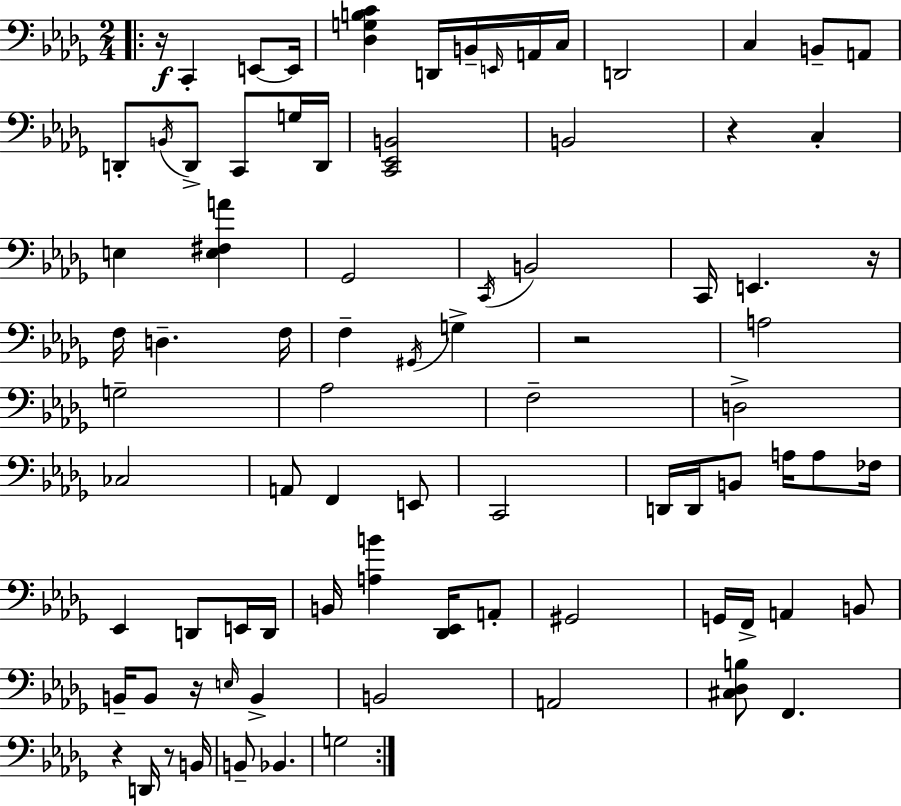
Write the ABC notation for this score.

X:1
T:
M:2/4
L:1/8
K:Bbm clef=bass
|: !f!z/2 .C,,2 =E,,- =E,,/2 | [D,=G,=B,C]2 =D,,/2 !tenuto!=B,,/2 {=E,,/2} =A,,/2 C,/2 | =D,,4 | C,2 !tenuto!=B,, =A,, |
.=D,, {/=B,,/2} !accent!=D,, C,, =G,/2 =D,,/2 | [C,,E,,=B,,]4 | =B,,4 | z2 .C,2 |
=E,2 [=E,^F,=A]2 | G,,4 | {/C,,/2} =B,,4 | C,,/2 =E,,3 z/2 |
F,/2 !tenuto!=D,3 F,/2 | !tenuto!F,2 {/^G,,/2} !accent!=G,2 | z4 | =A,4 |
!tenuto!=G,4 | A,4 | !tenuto!F,4 | !accent!=D,4 |
_C,4 | =A,, F,,2 =E,, | C,,4 | =D,,/2 =D,,/2 =B,, =A,/2 =A, _F,/2 |
E,,2 =D,, =E,,/2 =D,,/2 | =B,,/2 [=A,=B]2 [D,,E,,]/2 .=A,, | ^G,,4 | =G,,/2 !accent!F,,/2 =A,,2 =B,, |
!tenuto!=B,,/2 =B,, z/2 {=E,/2} !accent!=B,,2 | =B,,4 | =A,,4 | [^C,D,=B,] F,,3 |
z2 =D,,/2 z =B,,/2 | !tenuto!=B,, _B,,3 | =G,4 :|